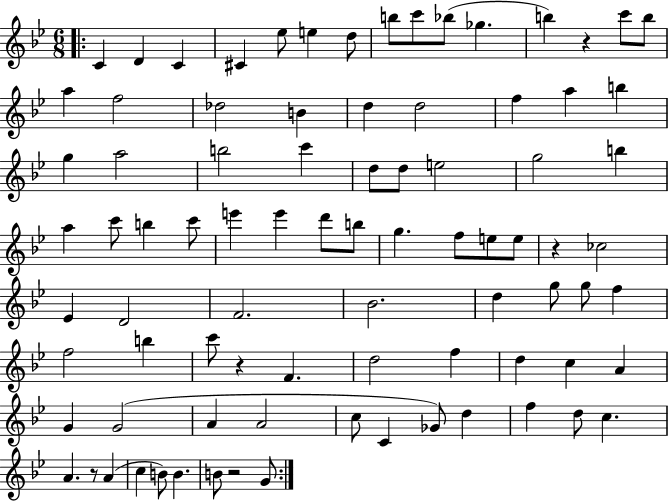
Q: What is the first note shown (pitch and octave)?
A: C4